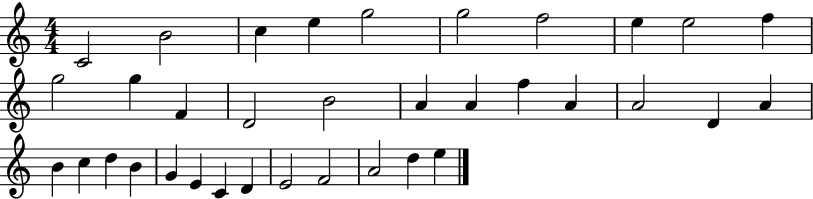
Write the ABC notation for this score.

X:1
T:
M:4/4
L:1/8
K:C
C4 B4 | c2 e2 g4 | g4 f4 | e2 e4 f2 |
g4 g2 F2 | D4 B4 | A2 A2 f2 A2 | A4 D2 A2 |
B2 c2 d2 B2 | G2 E2 C2 D2 | E4 F4 | A4 d2 e2 |]